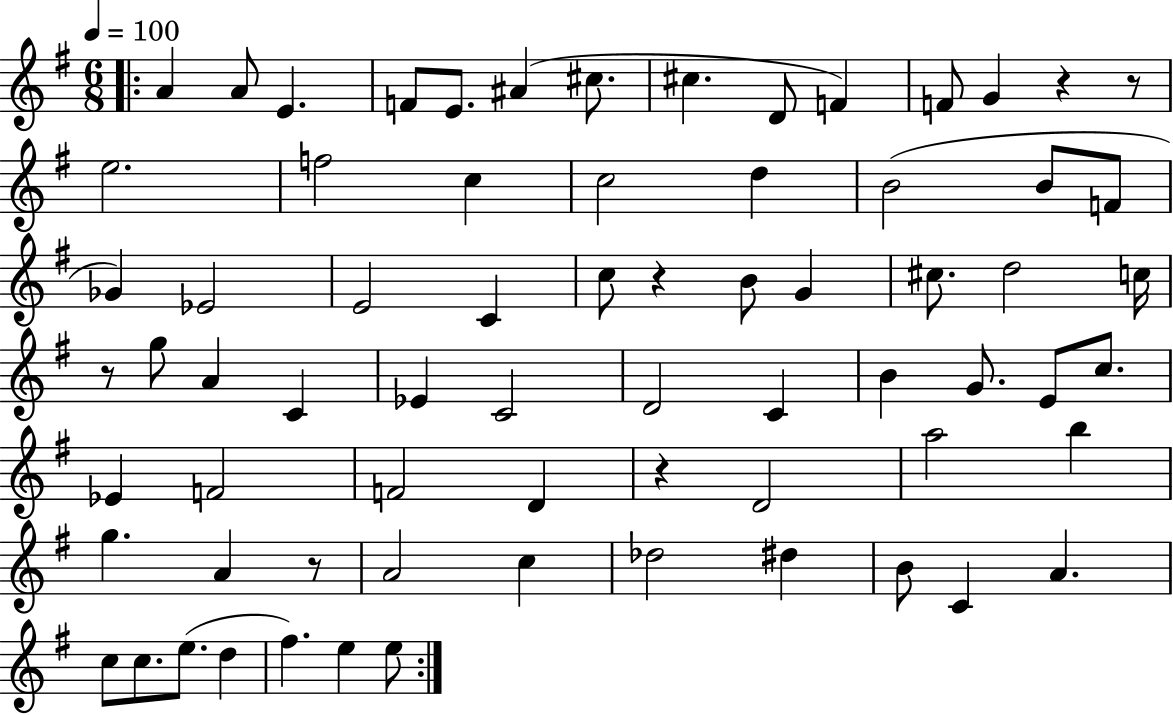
{
  \clef treble
  \numericTimeSignature
  \time 6/8
  \key g \major
  \tempo 4 = 100
  \repeat volta 2 { \bar ".|:" a'4 a'8 e'4. | f'8 e'8. ais'4( cis''8. | cis''4. d'8 f'4) | f'8 g'4 r4 r8 | \break e''2. | f''2 c''4 | c''2 d''4 | b'2( b'8 f'8 | \break ges'4) ees'2 | e'2 c'4 | c''8 r4 b'8 g'4 | cis''8. d''2 c''16 | \break r8 g''8 a'4 c'4 | ees'4 c'2 | d'2 c'4 | b'4 g'8. e'8 c''8. | \break ees'4 f'2 | f'2 d'4 | r4 d'2 | a''2 b''4 | \break g''4. a'4 r8 | a'2 c''4 | des''2 dis''4 | b'8 c'4 a'4. | \break c''8 c''8. e''8.( d''4 | fis''4.) e''4 e''8 | }
}